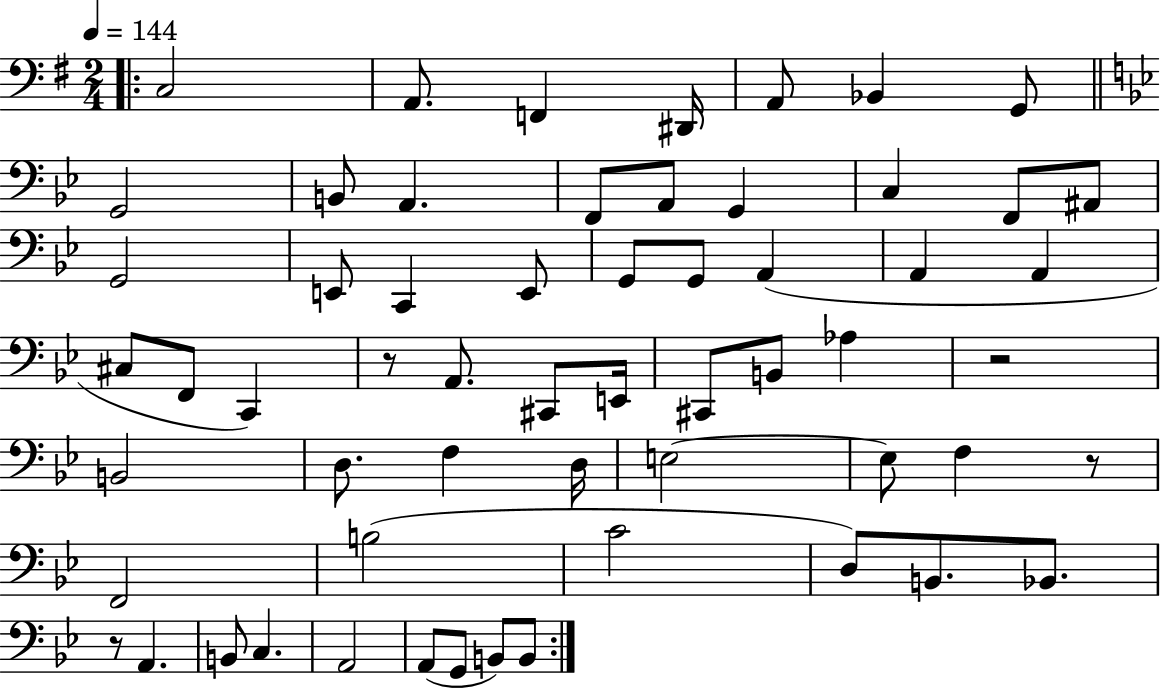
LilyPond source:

{
  \clef bass
  \numericTimeSignature
  \time 2/4
  \key g \major
  \tempo 4 = 144
  \repeat volta 2 { \bar ".|:" c2 | a,8. f,4 dis,16 | a,8 bes,4 g,8 | \bar "||" \break \key g \minor g,2 | b,8 a,4. | f,8 a,8 g,4 | c4 f,8 ais,8 | \break g,2 | e,8 c,4 e,8 | g,8 g,8 a,4( | a,4 a,4 | \break cis8 f,8 c,4) | r8 a,8. cis,8 e,16 | cis,8 b,8 aes4 | r2 | \break b,2 | d8. f4 d16 | e2~ | e8 f4 r8 | \break f,2 | b2( | c'2 | d8) b,8. bes,8. | \break r8 a,4. | b,8 c4. | a,2 | a,8( g,8 b,8) b,8 | \break }
}